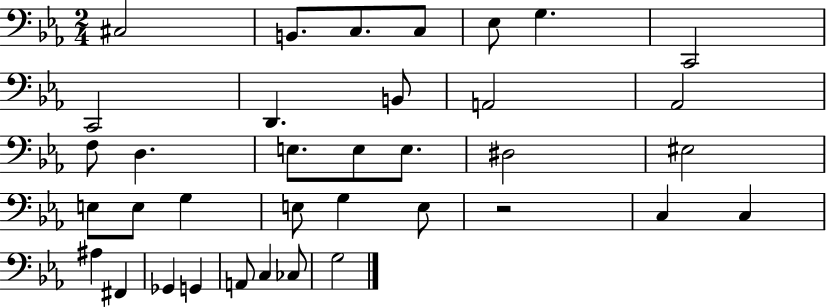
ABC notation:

X:1
T:
M:2/4
L:1/8
K:Eb clef=bass
^C,4 | =B,,3/2 C,3/2 C, | E, G,3 | C,,4 |
C,,4 | D,,3 =B,, | =A,,4 | A,,4 |
F, D,3 | =E,3/2 =E, =E,3/2 | ^D,4 | ^E,4 |
=E, =E, G,2 | =E, G,2 =E, | z4 | C,2 C,2 |
^A,2 ^F,,2 | _G,,2 =G,,2 | =A,, C,2 _C, | G,4 |]